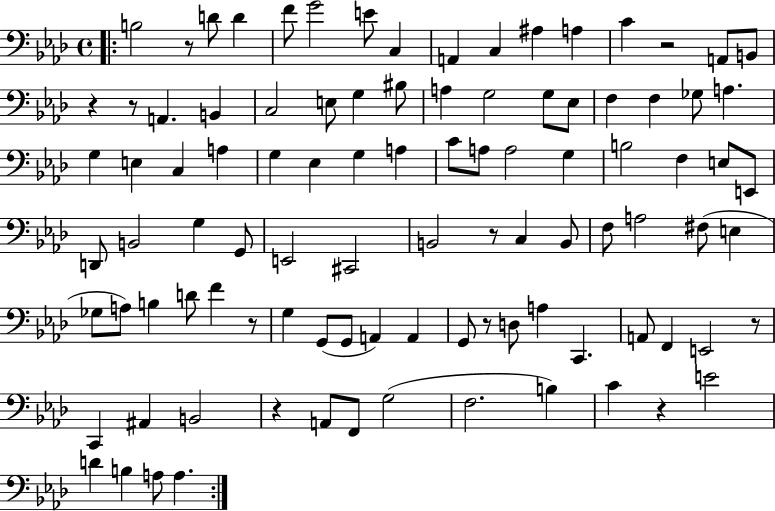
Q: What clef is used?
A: bass